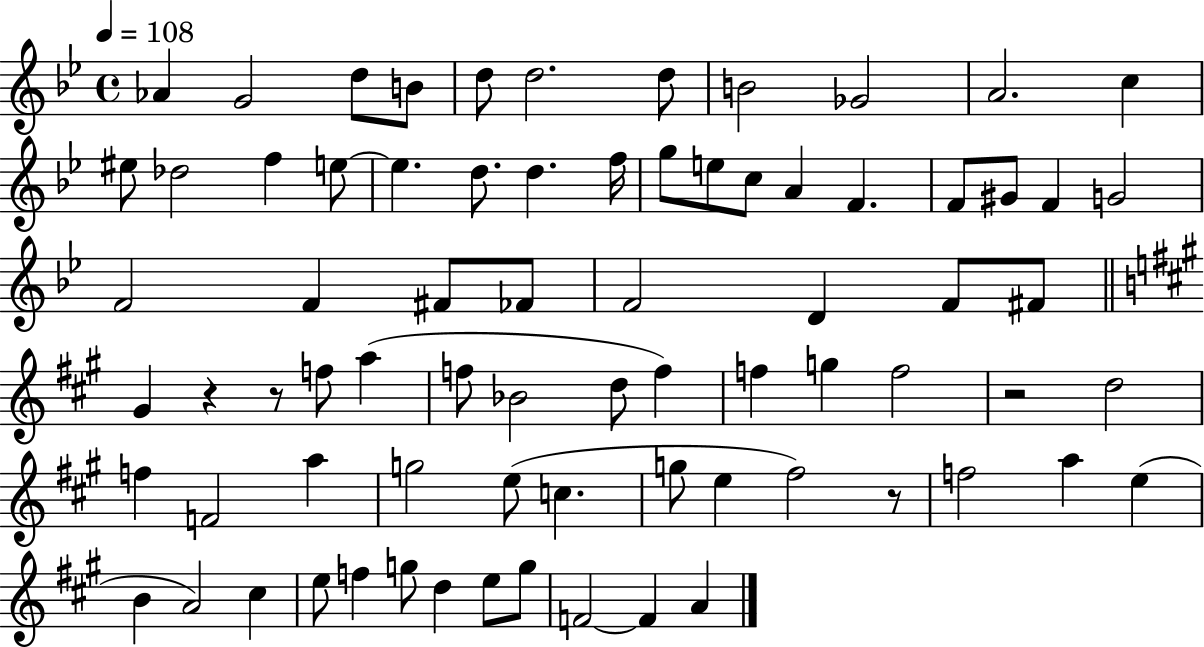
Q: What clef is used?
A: treble